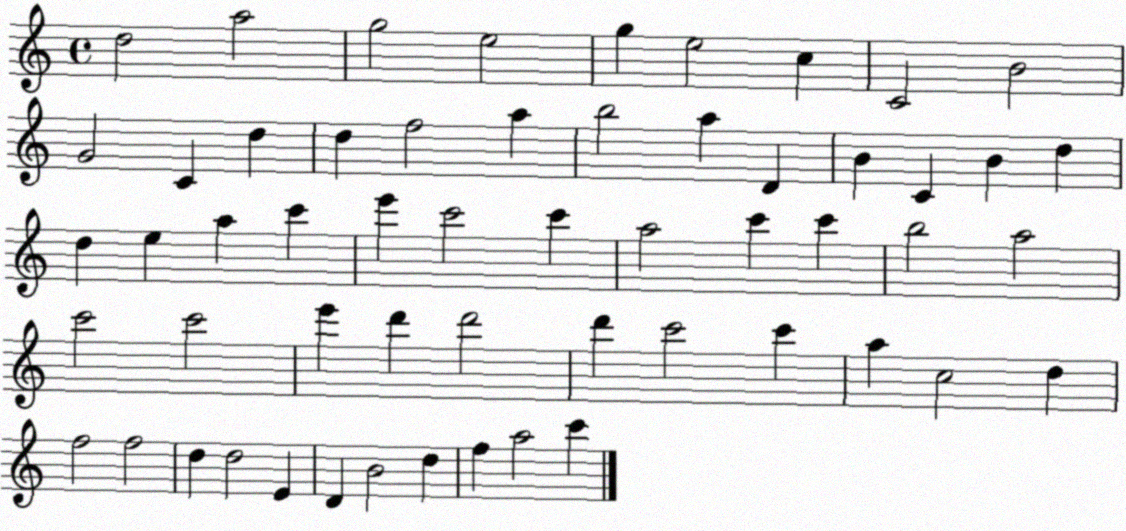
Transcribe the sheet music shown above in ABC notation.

X:1
T:
M:C
L:1/8
K:C
d4 a4 | g4 e4 | g2 e4 c2 | C4 B4 |
G4 C2 d2 | d2 f4 a2 | b4 a2 D2 | B2 C2 B2 d2 |
d2 e2 a2 c'2 | e'2 c'4 c'2 | a4 c'2 c'2 | b4 a4 |
c'4 c'4 | e'2 d'2 d'4 | d'2 c'4 c'2 | a2 c4 d2 |
f4 f4 | d2 d4 E2 | D2 B4 d2 | f2 a4 c'2 |]